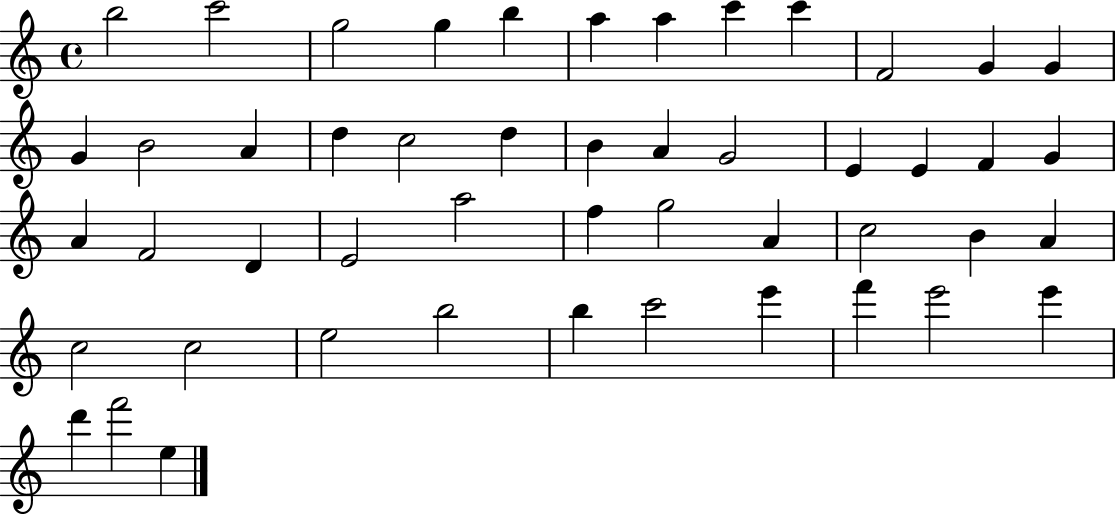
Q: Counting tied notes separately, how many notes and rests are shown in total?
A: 49